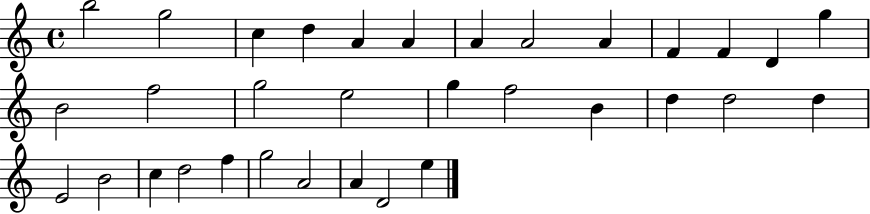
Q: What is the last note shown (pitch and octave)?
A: E5